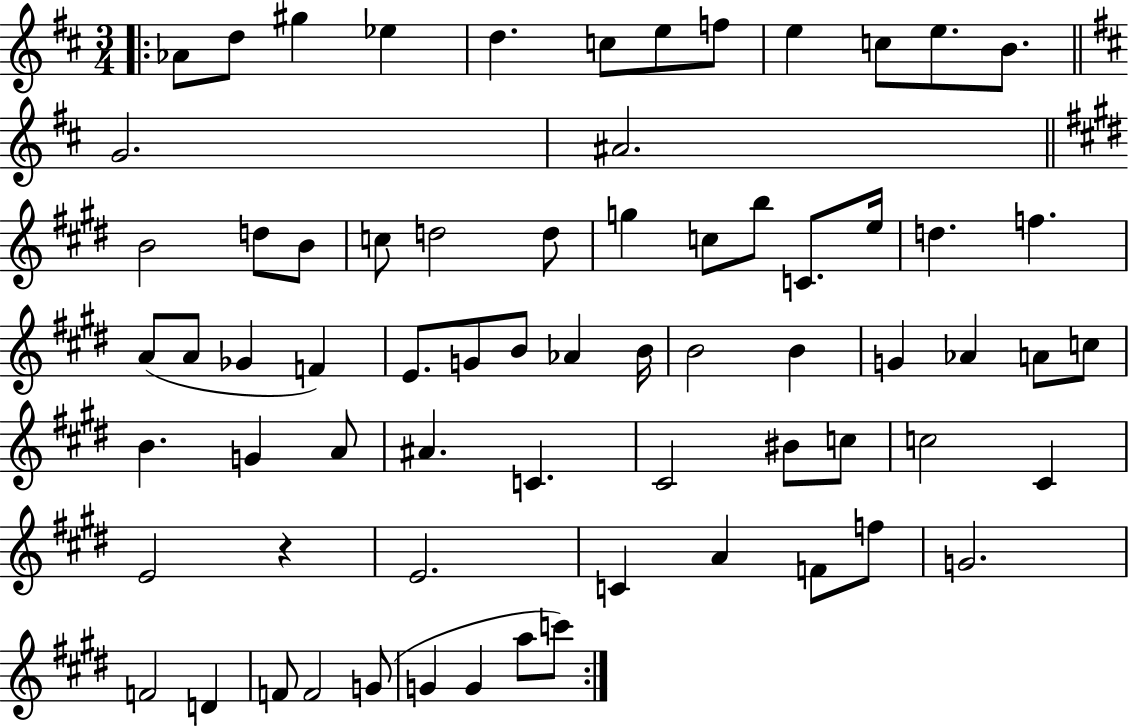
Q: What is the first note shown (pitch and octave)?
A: Ab4